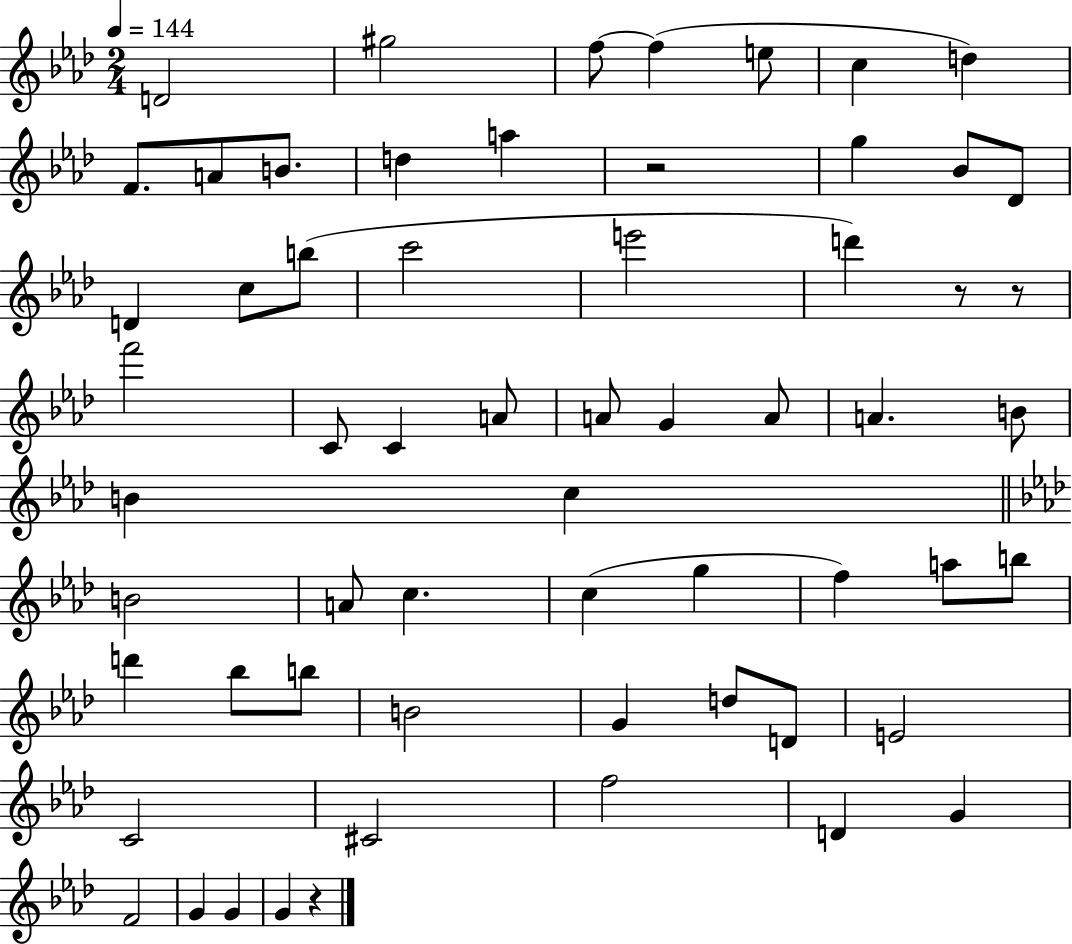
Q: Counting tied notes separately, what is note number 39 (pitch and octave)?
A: A5